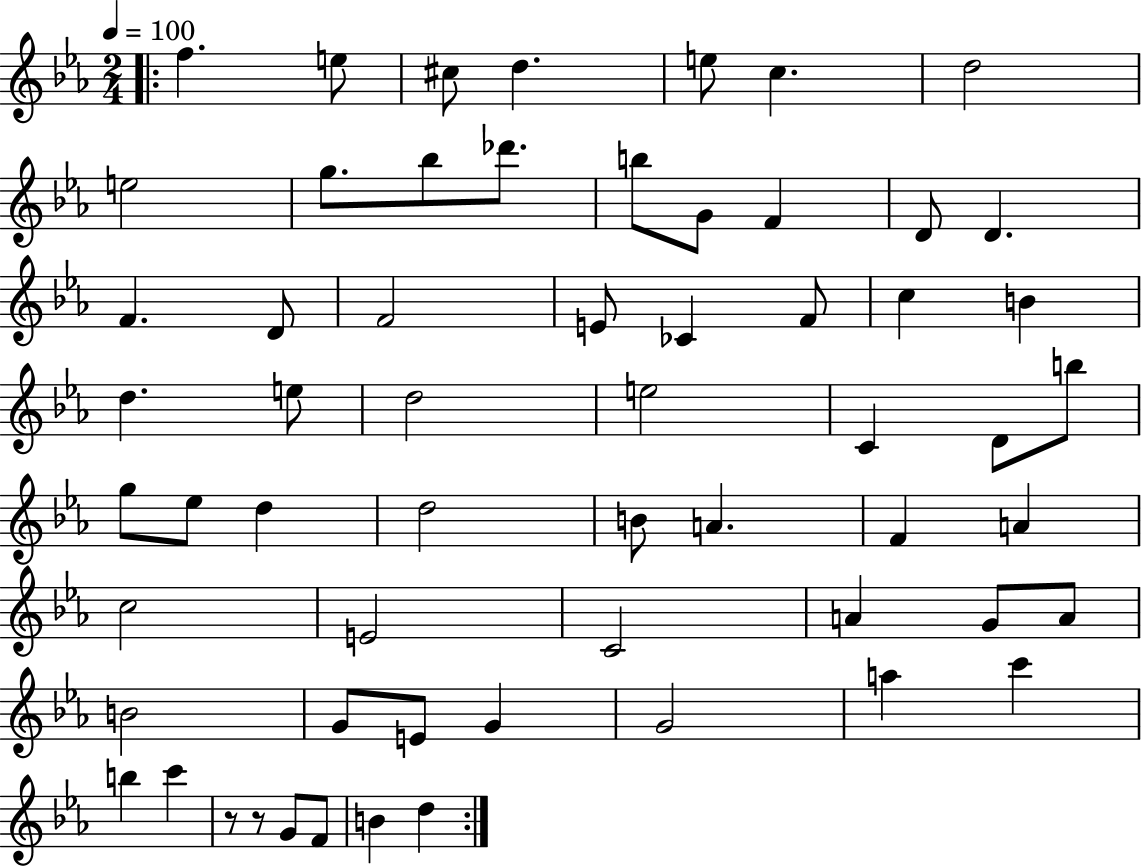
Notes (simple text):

F5/q. E5/e C#5/e D5/q. E5/e C5/q. D5/h E5/h G5/e. Bb5/e Db6/e. B5/e G4/e F4/q D4/e D4/q. F4/q. D4/e F4/h E4/e Cb4/q F4/e C5/q B4/q D5/q. E5/e D5/h E5/h C4/q D4/e B5/e G5/e Eb5/e D5/q D5/h B4/e A4/q. F4/q A4/q C5/h E4/h C4/h A4/q G4/e A4/e B4/h G4/e E4/e G4/q G4/h A5/q C6/q B5/q C6/q R/e R/e G4/e F4/e B4/q D5/q